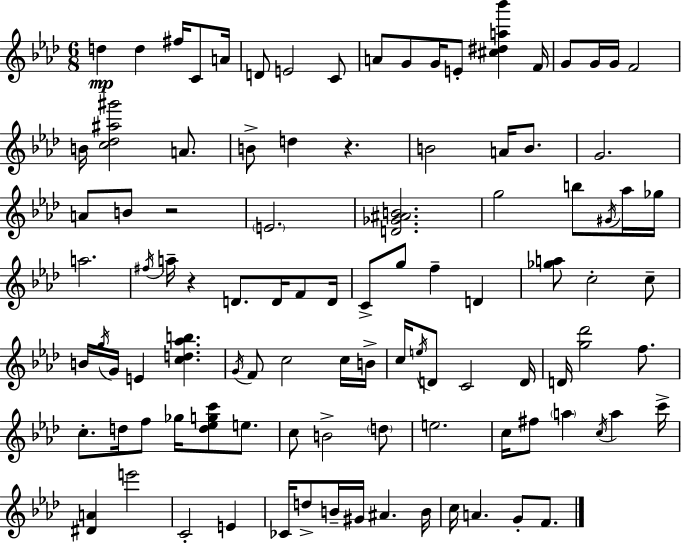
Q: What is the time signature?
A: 6/8